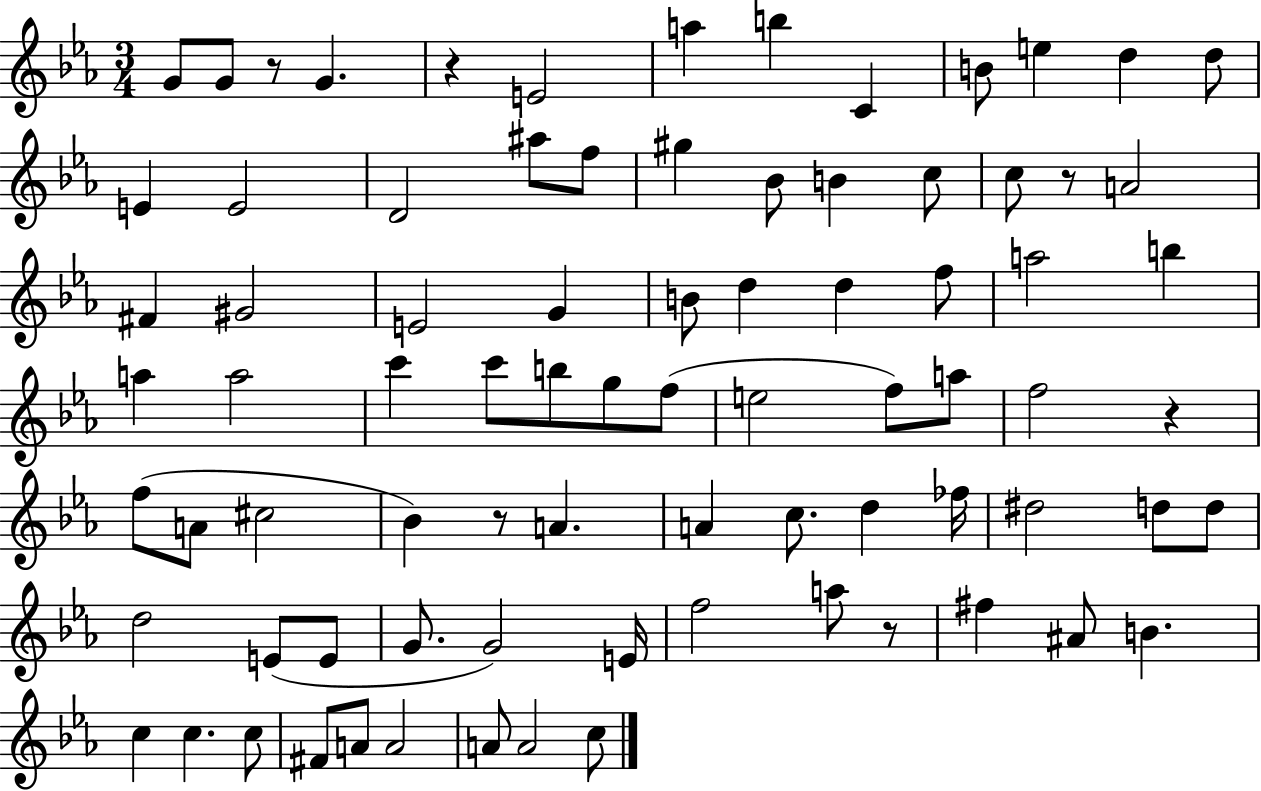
{
  \clef treble
  \numericTimeSignature
  \time 3/4
  \key ees \major
  g'8 g'8 r8 g'4. | r4 e'2 | a''4 b''4 c'4 | b'8 e''4 d''4 d''8 | \break e'4 e'2 | d'2 ais''8 f''8 | gis''4 bes'8 b'4 c''8 | c''8 r8 a'2 | \break fis'4 gis'2 | e'2 g'4 | b'8 d''4 d''4 f''8 | a''2 b''4 | \break a''4 a''2 | c'''4 c'''8 b''8 g''8 f''8( | e''2 f''8) a''8 | f''2 r4 | \break f''8( a'8 cis''2 | bes'4) r8 a'4. | a'4 c''8. d''4 fes''16 | dis''2 d''8 d''8 | \break d''2 e'8( e'8 | g'8. g'2) e'16 | f''2 a''8 r8 | fis''4 ais'8 b'4. | \break c''4 c''4. c''8 | fis'8 a'8 a'2 | a'8 a'2 c''8 | \bar "|."
}